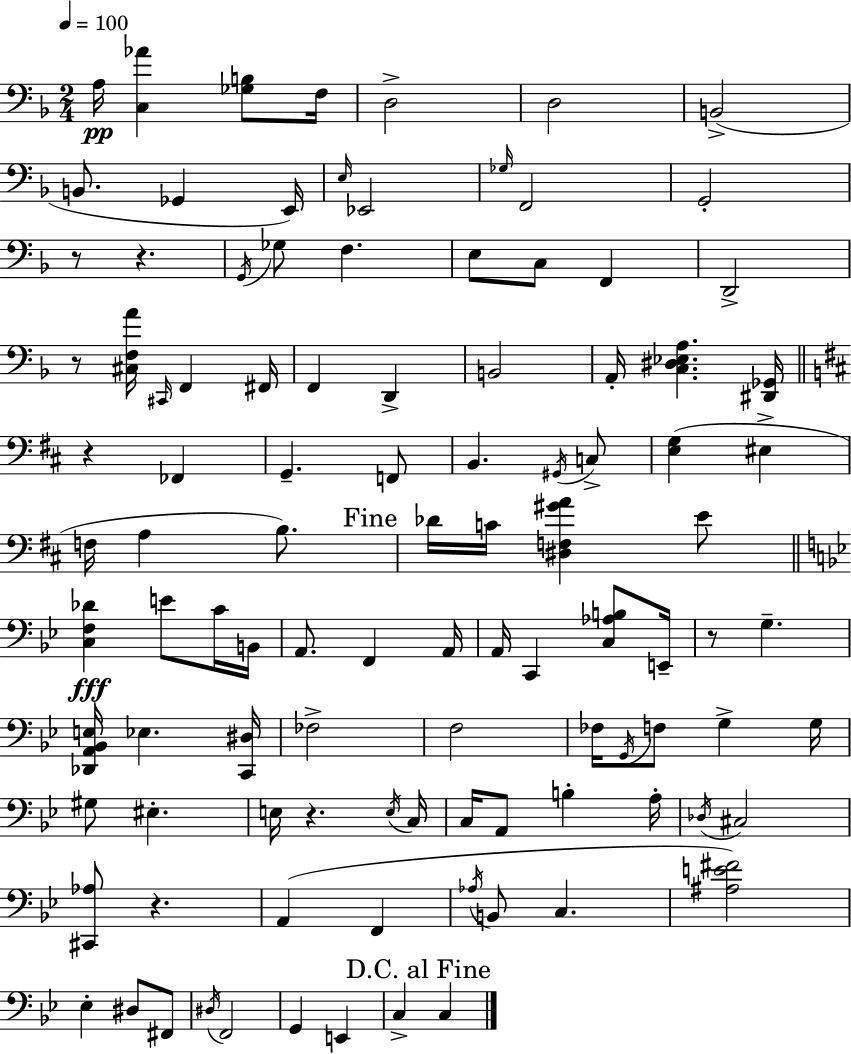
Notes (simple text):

A3/s [C3,Ab4]/q [Gb3,B3]/e F3/s D3/h D3/h B2/h B2/e. Gb2/q E2/s {E3/s} Eb2/h {Gb3/s} F2/h G2/h R/e R/q. {G2/s} Gb3/e F3/q. E3/e C3/e F2/q D2/h R/e [C#3,F3,A4]/s {C#2/s} F2/q F#2/s F2/q D2/q B2/h A2/s [C3,D#3,Eb3,A3]/q. [D#2,Gb2]/s R/q Fb2/q G2/q. F2/e B2/q. {G#2/s} C3/e [E3,G3]/q E#3/q F3/s A3/q B3/e. Db4/s C4/s [D#3,F3,G#4,A4]/q E4/e [C3,F3,Db4]/q E4/e C4/s B2/s A2/e. F2/q A2/s A2/s C2/q [C3,Ab3,B3]/e E2/s R/e G3/q. [Db2,A2,Bb2,E3]/s Eb3/q. [C2,D#3]/s Fb3/h F3/h Fb3/s {G2/s} F3/e G3/q G3/s G#3/e E#3/q. E3/s R/q. {E3/s} C3/s C3/s A2/e B3/q A3/s {Db3/s} C#3/h [C#2,Ab3]/e R/q. A2/q F2/q {Ab3/s} B2/e C3/q. [A#3,E4,F#4]/h Eb3/q D#3/e F#2/e {D#3/s} F2/h G2/q E2/q C3/q C3/q